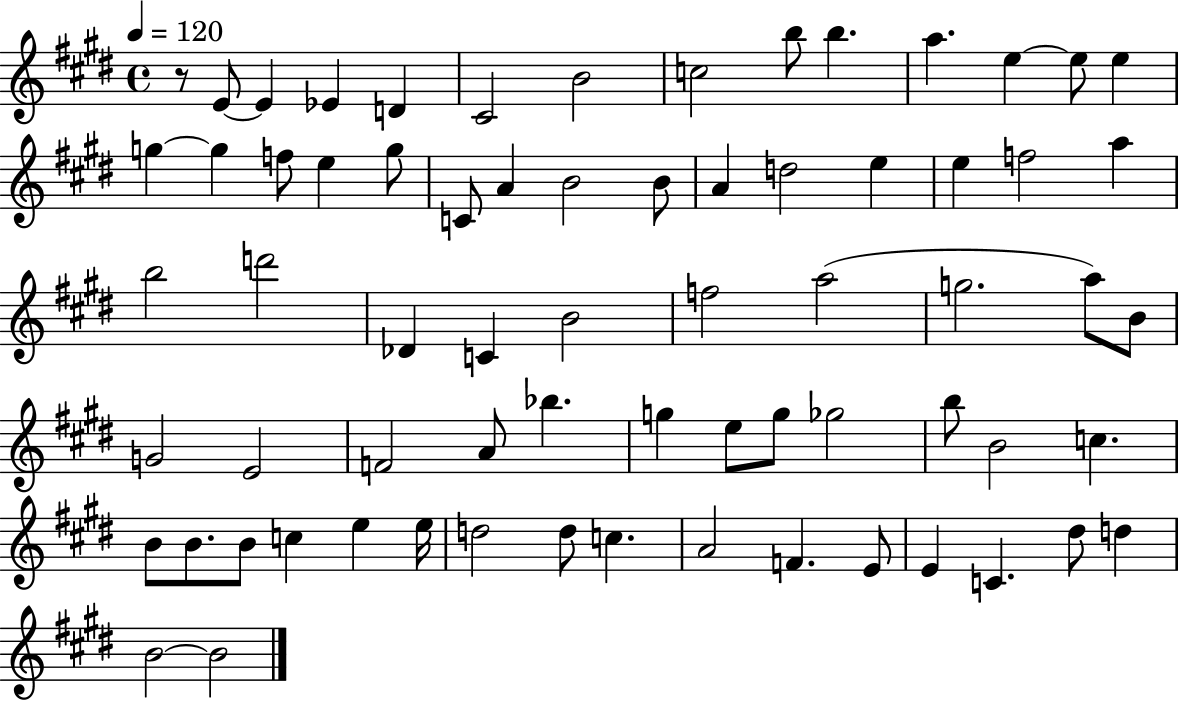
R/e E4/e E4/q Eb4/q D4/q C#4/h B4/h C5/h B5/e B5/q. A5/q. E5/q E5/e E5/q G5/q G5/q F5/e E5/q G5/e C4/e A4/q B4/h B4/e A4/q D5/h E5/q E5/q F5/h A5/q B5/h D6/h Db4/q C4/q B4/h F5/h A5/h G5/h. A5/e B4/e G4/h E4/h F4/h A4/e Bb5/q. G5/q E5/e G5/e Gb5/h B5/e B4/h C5/q. B4/e B4/e. B4/e C5/q E5/q E5/s D5/h D5/e C5/q. A4/h F4/q. E4/e E4/q C4/q. D#5/e D5/q B4/h B4/h